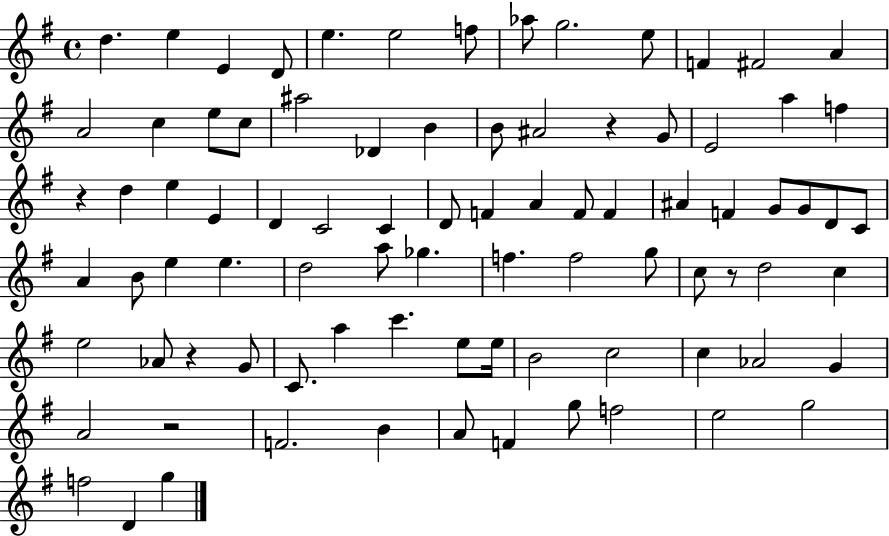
{
  \clef treble
  \time 4/4
  \defaultTimeSignature
  \key g \major
  d''4. e''4 e'4 d'8 | e''4. e''2 f''8 | aes''8 g''2. e''8 | f'4 fis'2 a'4 | \break a'2 c''4 e''8 c''8 | ais''2 des'4 b'4 | b'8 ais'2 r4 g'8 | e'2 a''4 f''4 | \break r4 d''4 e''4 e'4 | d'4 c'2 c'4 | d'8 f'4 a'4 f'8 f'4 | ais'4 f'4 g'8 g'8 d'8 c'8 | \break a'4 b'8 e''4 e''4. | d''2 a''8 ges''4. | f''4. f''2 g''8 | c''8 r8 d''2 c''4 | \break e''2 aes'8 r4 g'8 | c'8. a''4 c'''4. e''8 e''16 | b'2 c''2 | c''4 aes'2 g'4 | \break a'2 r2 | f'2. b'4 | a'8 f'4 g''8 f''2 | e''2 g''2 | \break f''2 d'4 g''4 | \bar "|."
}